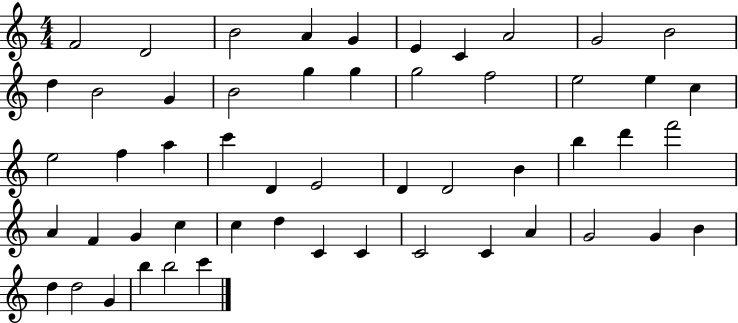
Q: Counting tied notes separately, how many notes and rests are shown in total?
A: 53